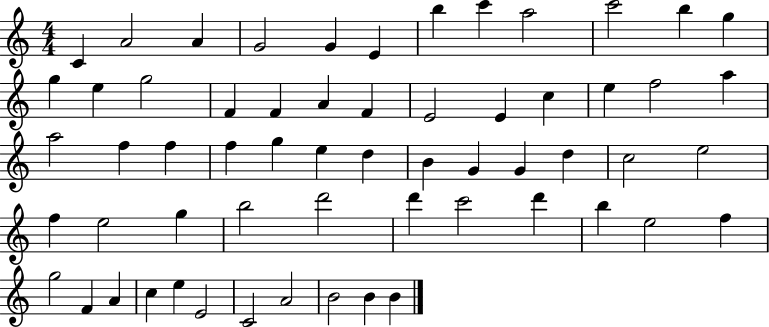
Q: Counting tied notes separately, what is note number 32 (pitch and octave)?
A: D5